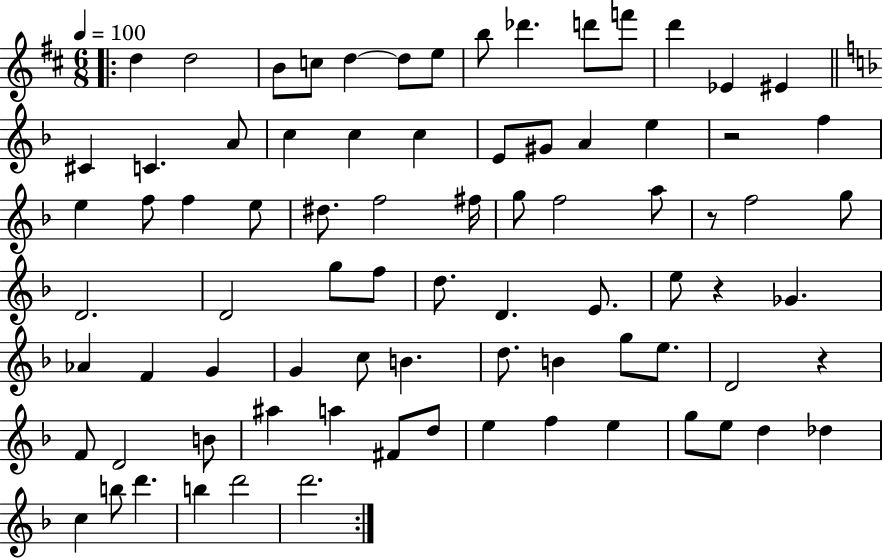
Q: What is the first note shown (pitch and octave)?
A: D5